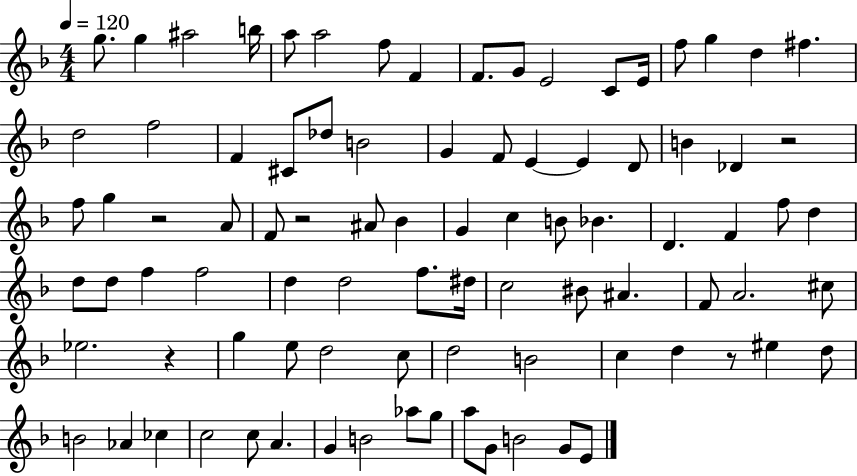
{
  \clef treble
  \numericTimeSignature
  \time 4/4
  \key f \major
  \tempo 4 = 120
  g''8. g''4 ais''2 b''16 | a''8 a''2 f''8 f'4 | f'8. g'8 e'2 c'8 e'16 | f''8 g''4 d''4 fis''4. | \break d''2 f''2 | f'4 cis'8 des''8 b'2 | g'4 f'8 e'4~ e'4 d'8 | b'4 des'4 r2 | \break f''8 g''4 r2 a'8 | f'8 r2 ais'8 bes'4 | g'4 c''4 b'8 bes'4. | d'4. f'4 f''8 d''4 | \break d''8 d''8 f''4 f''2 | d''4 d''2 f''8. dis''16 | c''2 bis'8 ais'4. | f'8 a'2. cis''8 | \break ees''2. r4 | g''4 e''8 d''2 c''8 | d''2 b'2 | c''4 d''4 r8 eis''4 d''8 | \break b'2 aes'4 ces''4 | c''2 c''8 a'4. | g'4 b'2 aes''8 g''8 | a''8 g'8 b'2 g'8 e'8 | \break \bar "|."
}